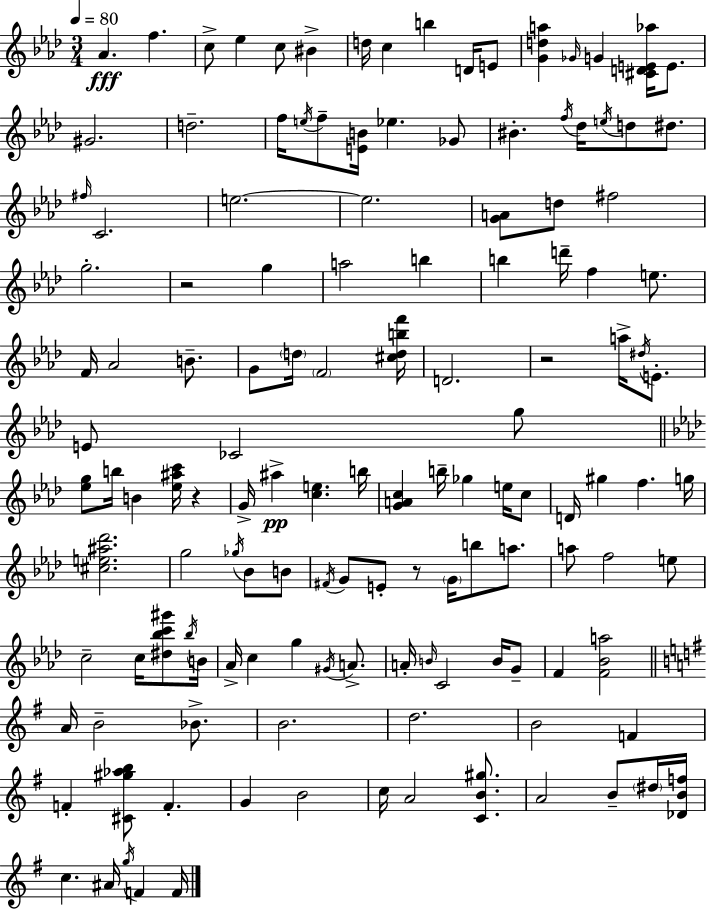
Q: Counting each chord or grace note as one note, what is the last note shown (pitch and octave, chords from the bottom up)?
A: F4